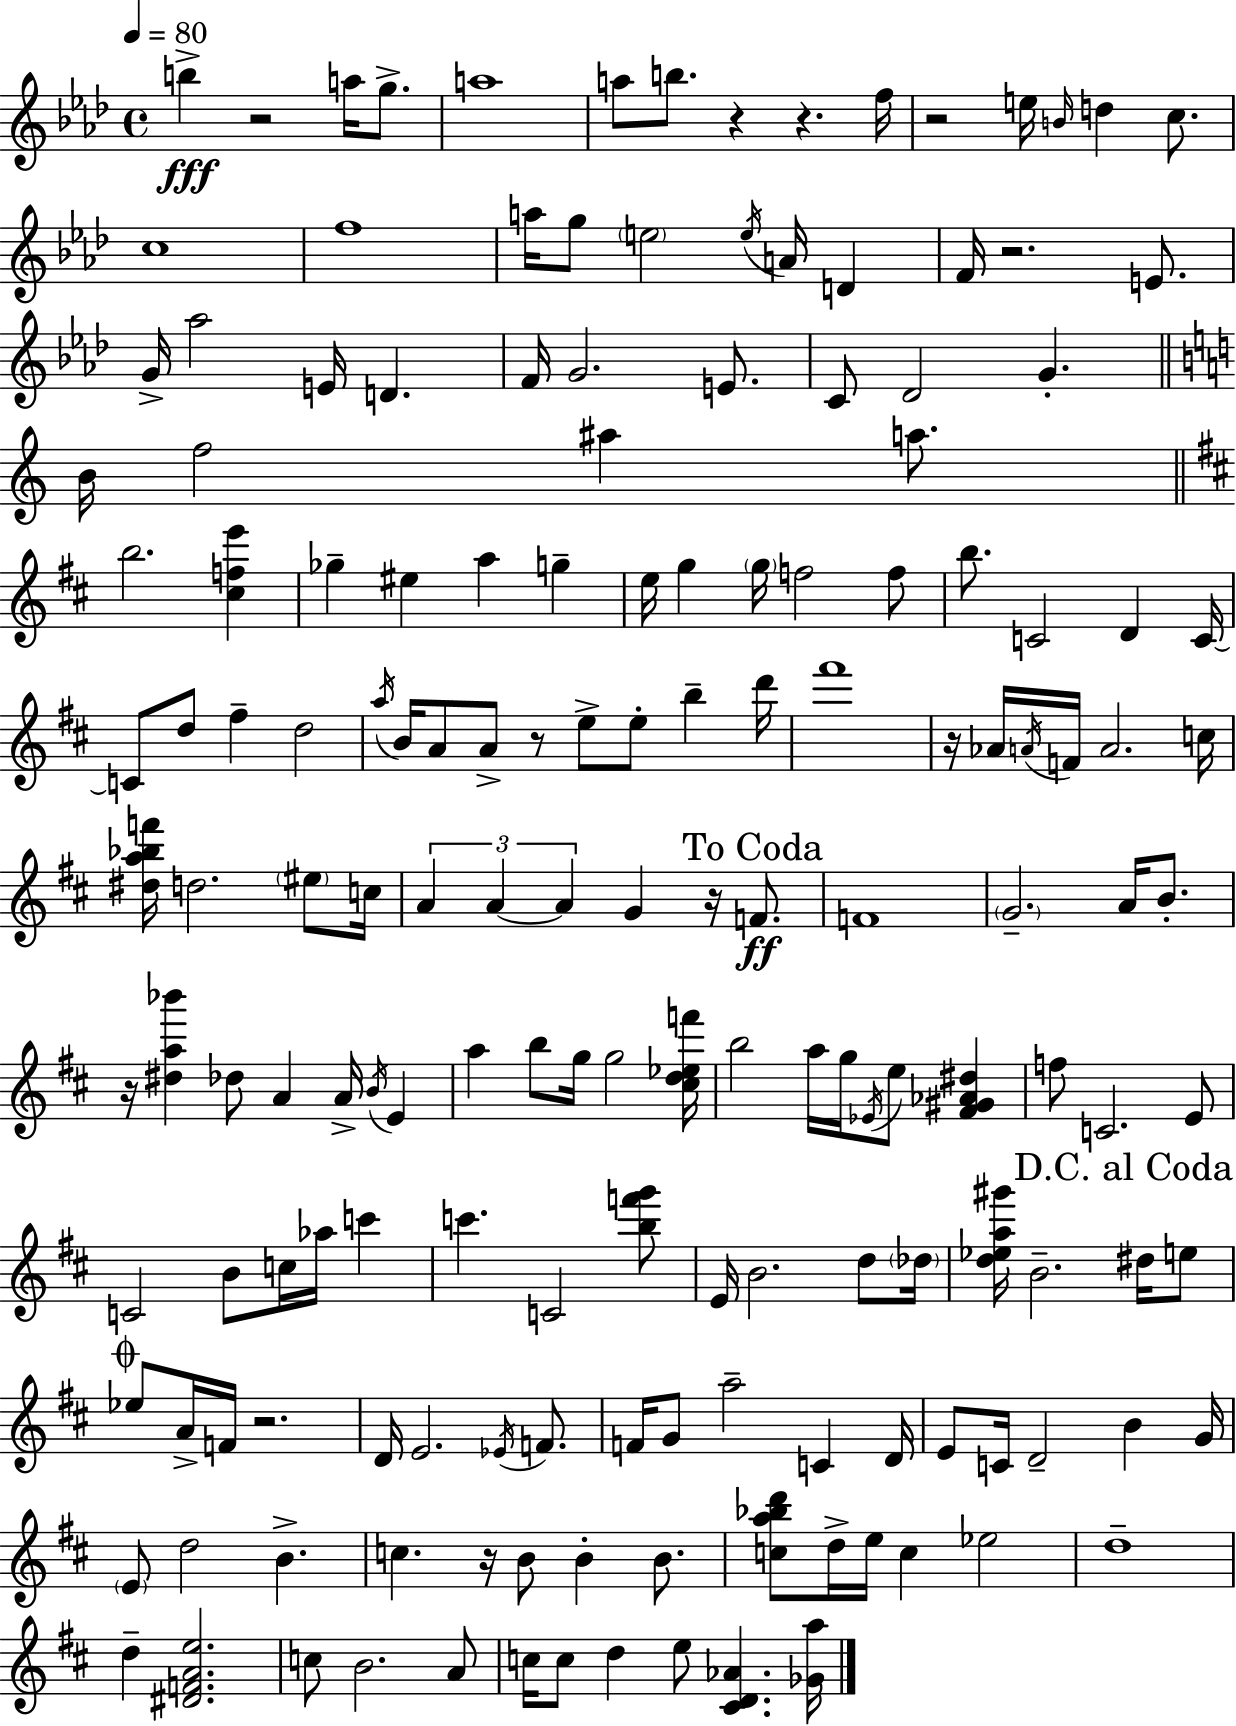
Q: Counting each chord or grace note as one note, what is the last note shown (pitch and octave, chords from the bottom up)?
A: [Gb4,A5]